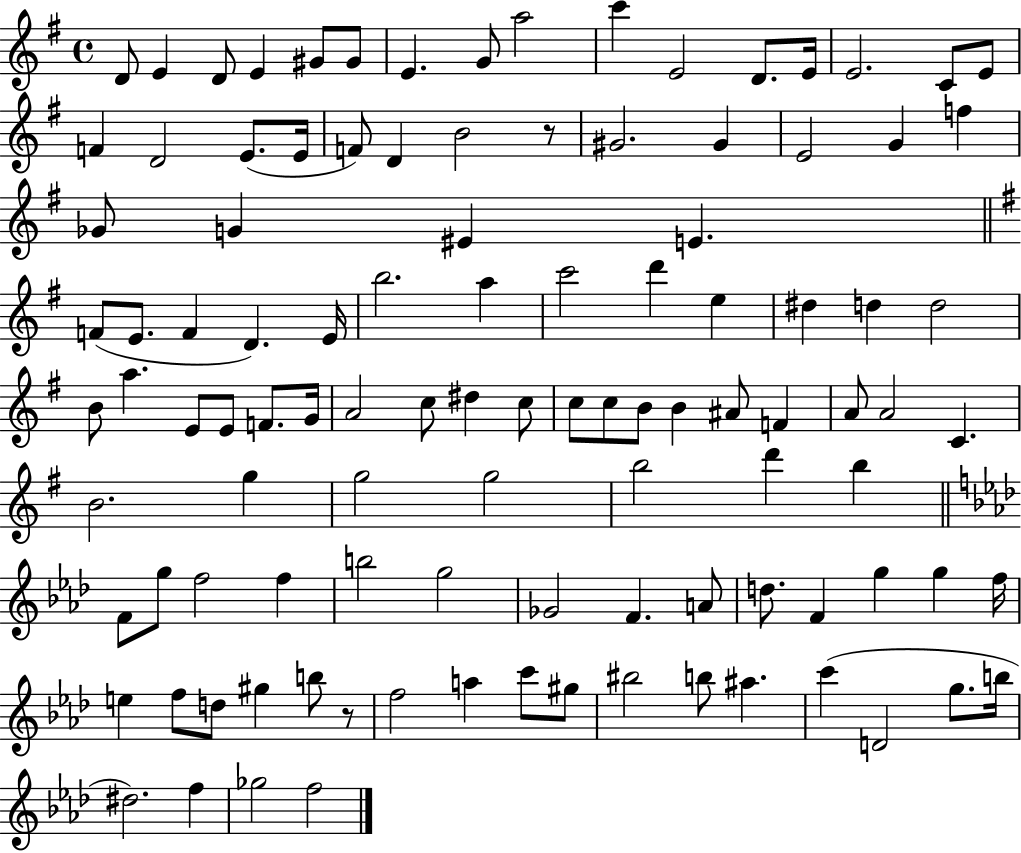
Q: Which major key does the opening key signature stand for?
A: G major